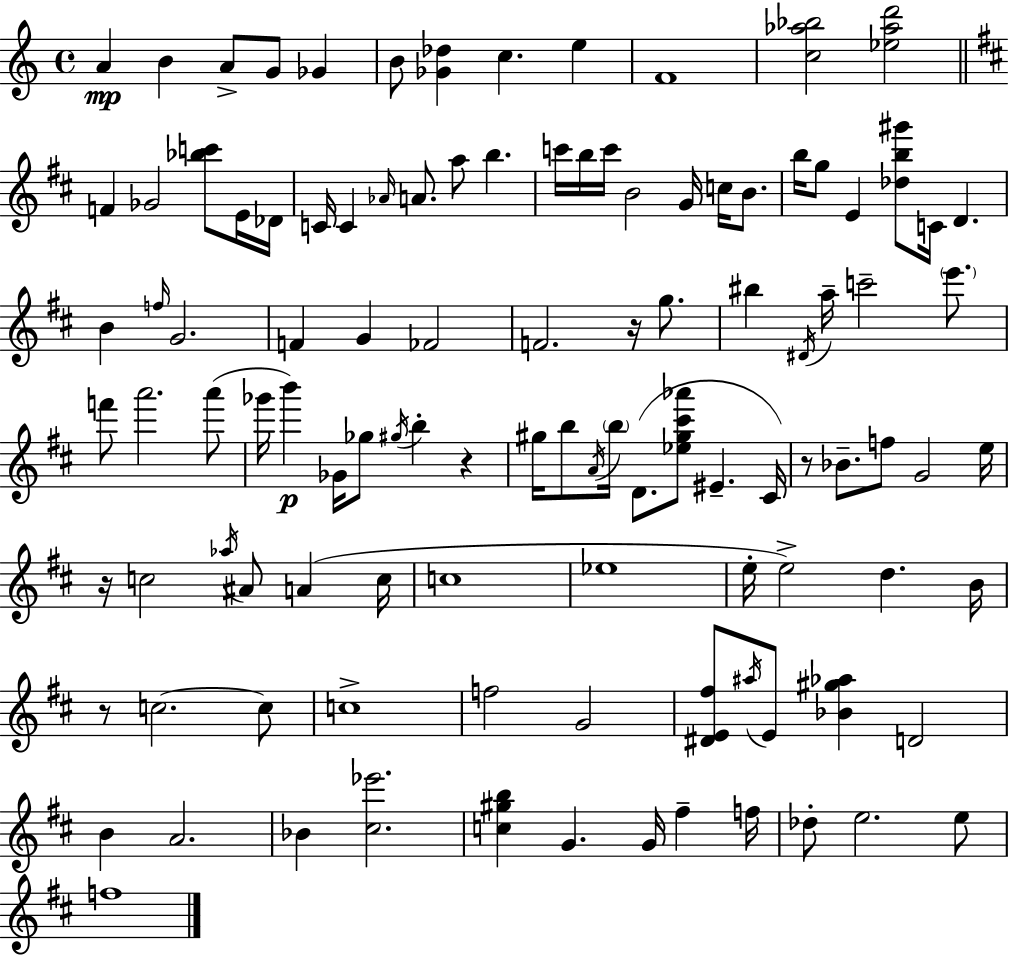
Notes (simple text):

A4/q B4/q A4/e G4/e Gb4/q B4/e [Gb4,Db5]/q C5/q. E5/q F4/w [C5,Ab5,Bb5]/h [Eb5,Ab5,D6]/h F4/q Gb4/h [Bb5,C6]/e E4/s Db4/s C4/s C4/q {Ab4/s} A4/e. A5/e B5/q. C6/s B5/s C6/s B4/h G4/s C5/s B4/e. B5/s G5/e E4/q [Db5,B5,G#6]/e C4/s D4/q. B4/q {F5/s} G4/h. F4/q G4/q Fb4/h F4/h. R/s G5/e. B#5/q {D#4/s} A5/s C6/h E6/e. F6/e A6/h. A6/e Gb6/s B6/q Gb4/s Gb5/e {G#5/s} B5/q R/q G#5/s B5/e {A4/s} B5/s D4/e. [Eb5,G#5,C#6,Ab6]/e E#4/q. C#4/s R/e Bb4/e. F5/e G4/h E5/s R/s C5/h {Ab5/s} A#4/e A4/q C5/s C5/w Eb5/w E5/s E5/h D5/q. B4/s R/e C5/h. C5/e C5/w F5/h G4/h [D#4,E4,F#5]/e {A#5/s} E4/e [Bb4,G#5,Ab5]/q D4/h B4/q A4/h. Bb4/q [C#5,Eb6]/h. [C5,G#5,B5]/q G4/q. G4/s F#5/q F5/s Db5/e E5/h. E5/e F5/w